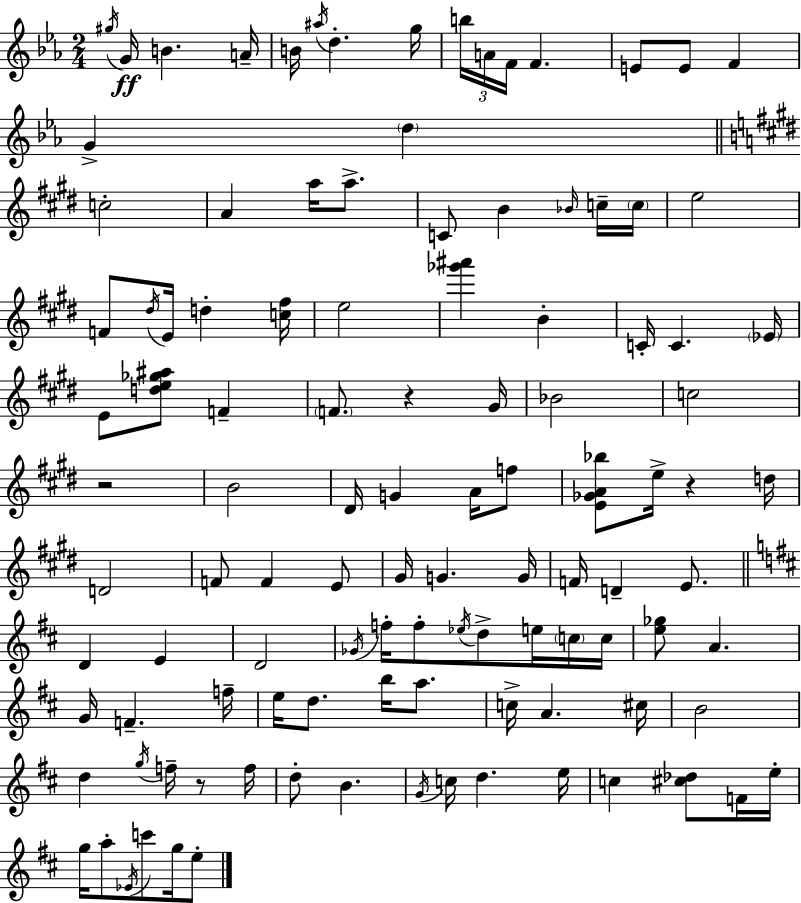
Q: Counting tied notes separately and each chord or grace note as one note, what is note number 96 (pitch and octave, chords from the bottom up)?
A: D5